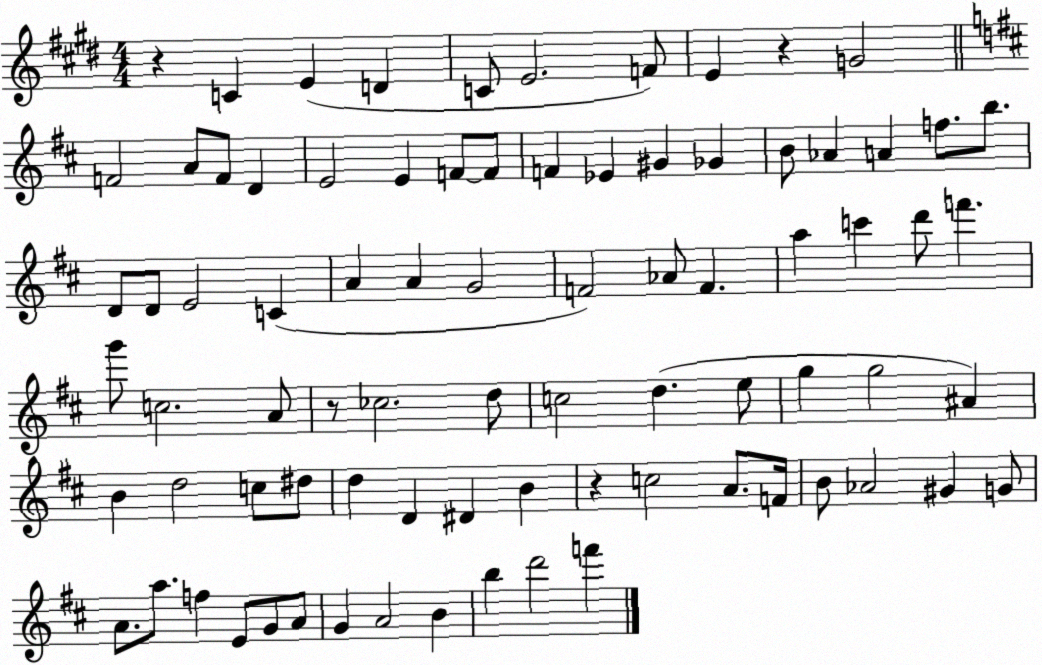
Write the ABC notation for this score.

X:1
T:
M:4/4
L:1/8
K:E
z2 =C2 (E2 =D2 | =C E6 =F) | E2 z2 =G4 ||
K:Bm
=F4 A =F D2 | E4 E2 =F- =F | =F2 _E2 ^G2 _G2 | B _A2 =A2 =f3/2 b3/2 |
D D E4 (=C2 | A2 A2 G4 | =F4) _A =F3 | a2 =c'2 d' =f'3 |
g' =c6 A | z _c6 d | =c4 (d3 e | g2 g4 ^A2) |
B2 d4 =c ^d | d2 D2 ^D2 B2 | z2 =c4 A3/2 =F/2 | B _A4 ^G2 =G |
A3/2 a3/2 =f2 E G A | G2 A4 B2 | b2 d'4 =f'2 |]